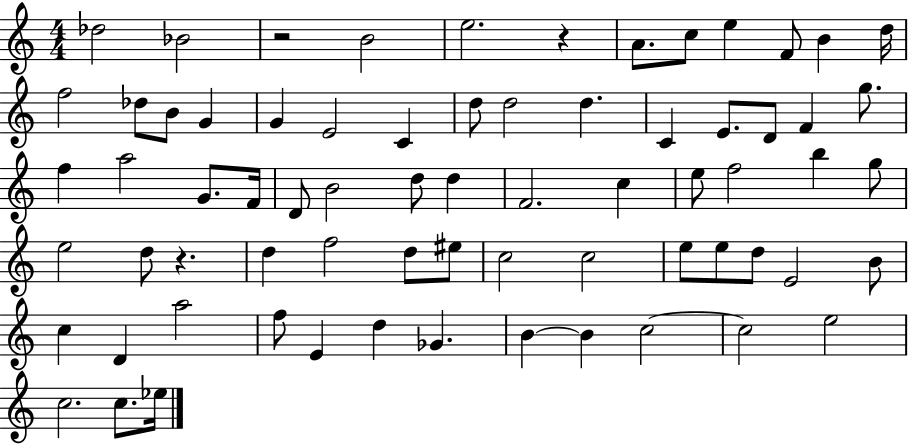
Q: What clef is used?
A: treble